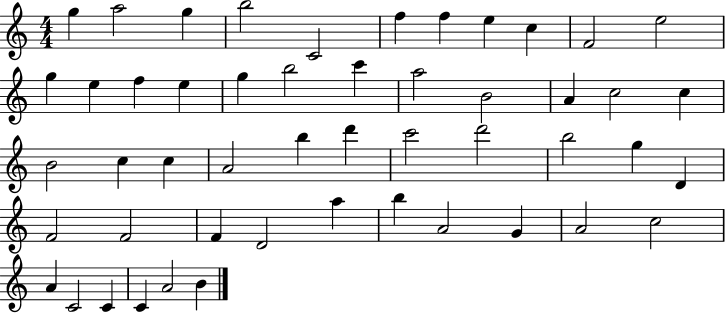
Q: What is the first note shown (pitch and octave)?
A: G5